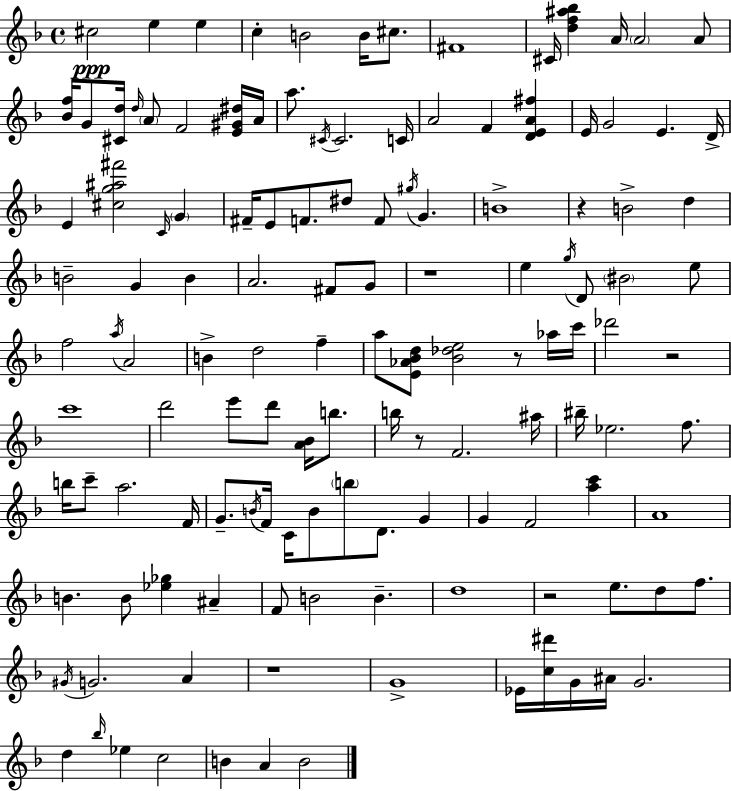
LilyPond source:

{
  \clef treble
  \time 4/4
  \defaultTimeSignature
  \key f \major
  cis''2\ppp e''4 e''4 | c''4-. b'2 b'16 cis''8. | fis'1 | cis'16 <d'' f'' ais'' bes''>4 a'16 \parenthesize a'2 a'8 | \break <bes' f''>16 g'8 <cis' d''>16 \grace { d''16 } \parenthesize a'8 f'2 <e' gis' dis''>16 a'16 | a''8. \acciaccatura { cis'16 } cis'2. c'16 | a'2 f'4 <d' e' a' fis''>4 | e'16 g'2 e'4. d'16-> | \break e'4 <cis'' g'' ais'' fis'''>2 \grace { c'16 } \parenthesize g'4 | fis'16-- e'8 f'8. dis''8 f'8 \acciaccatura { gis''16 } g'4. | b'1-> | r4 b'2-> d''4 | \break b'2-- g'4 b'4 | a'2. fis'8 g'8 | r1 | e''4 \acciaccatura { g''16 } d'8 \parenthesize bis'2 e''8 | \break f''2 \acciaccatura { a''16 } a'2 | b'4-> d''2 f''4-- | a''8 <e' aes' bes' d''>8 <bes' des'' e''>2 r8 aes''16 c'''16 | des'''2 r2 | \break c'''1 | d'''2 e'''8 d'''8 <a' bes'>16 b''8. | b''16 r8 f'2. ais''16 | bis''16-- ees''2. f''8. | \break b''16 c'''8-- a''2. f'16 | g'8.-- \acciaccatura { b'16 } f'16 c'16 b'8 \parenthesize b''8 d'8. g'4 | g'4 f'2 <a'' c'''>4 | a'1 | \break b'4. b'8 <ees'' ges''>4 ais'4-- | f'8 b'2 b'4.-- | d''1 | r2 e''8. d''8 f''8. | \break \acciaccatura { gis'16 } g'2. a'4 | r1 | g'1-> | ees'16 <c'' dis'''>16 g'16 ais'16 g'2. | \break d''4 \grace { bes''16 } ees''4 c''2 | b'4 a'4 b'2 | \bar "|."
}